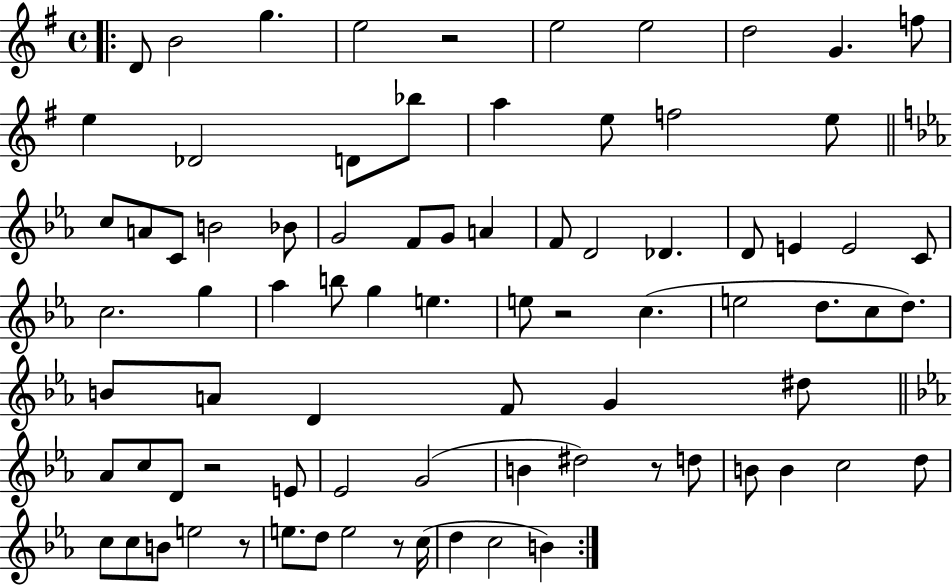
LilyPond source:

{
  \clef treble
  \time 4/4
  \defaultTimeSignature
  \key g \major
  \repeat volta 2 { \bar ".|:" d'8 b'2 g''4. | e''2 r2 | e''2 e''2 | d''2 g'4. f''8 | \break e''4 des'2 d'8 bes''8 | a''4 e''8 f''2 e''8 | \bar "||" \break \key c \minor c''8 a'8 c'8 b'2 bes'8 | g'2 f'8 g'8 a'4 | f'8 d'2 des'4. | d'8 e'4 e'2 c'8 | \break c''2. g''4 | aes''4 b''8 g''4 e''4. | e''8 r2 c''4.( | e''2 d''8. c''8 d''8.) | \break b'8 a'8 d'4 f'8 g'4 dis''8 | \bar "||" \break \key c \minor aes'8 c''8 d'8 r2 e'8 | ees'2 g'2( | b'4 dis''2) r8 d''8 | b'8 b'4 c''2 d''8 | \break c''8 c''8 b'8 e''2 r8 | e''8. d''8 e''2 r8 c''16( | d''4 c''2 b'4) | }
}